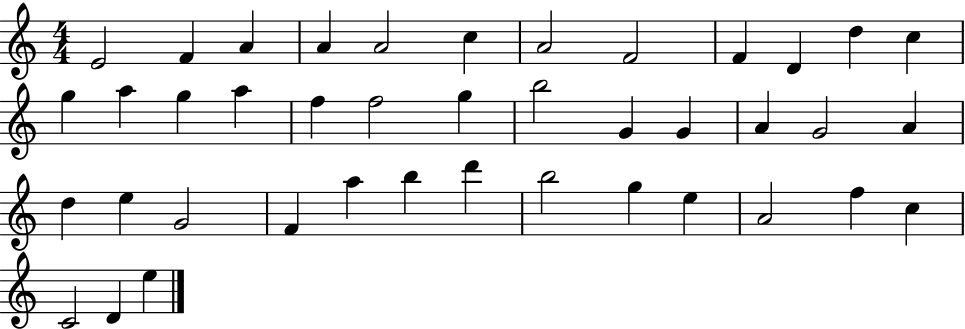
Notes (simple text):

E4/h F4/q A4/q A4/q A4/h C5/q A4/h F4/h F4/q D4/q D5/q C5/q G5/q A5/q G5/q A5/q F5/q F5/h G5/q B5/h G4/q G4/q A4/q G4/h A4/q D5/q E5/q G4/h F4/q A5/q B5/q D6/q B5/h G5/q E5/q A4/h F5/q C5/q C4/h D4/q E5/q